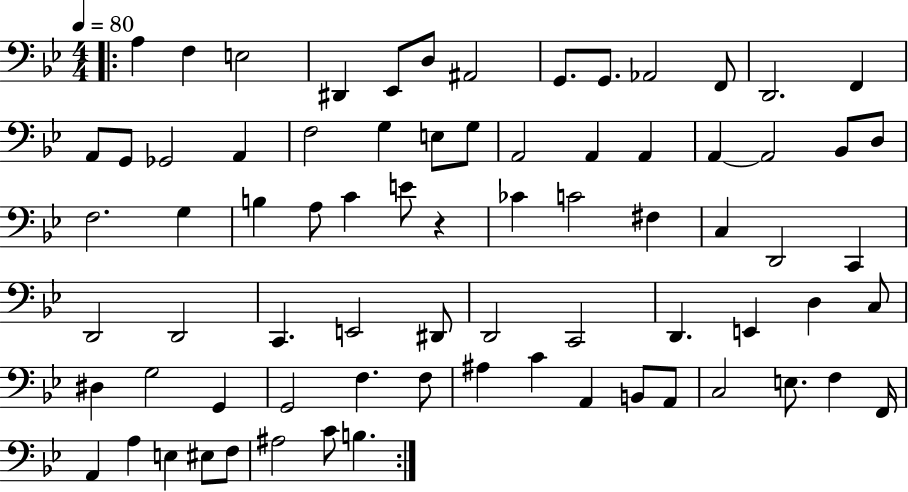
A3/q F3/q E3/h D#2/q Eb2/e D3/e A#2/h G2/e. G2/e. Ab2/h F2/e D2/h. F2/q A2/e G2/e Gb2/h A2/q F3/h G3/q E3/e G3/e A2/h A2/q A2/q A2/q A2/h Bb2/e D3/e F3/h. G3/q B3/q A3/e C4/q E4/e R/q Cb4/q C4/h F#3/q C3/q D2/h C2/q D2/h D2/h C2/q. E2/h D#2/e D2/h C2/h D2/q. E2/q D3/q C3/e D#3/q G3/h G2/q G2/h F3/q. F3/e A#3/q C4/q A2/q B2/e A2/e C3/h E3/e. F3/q F2/s A2/q A3/q E3/q E#3/e F3/e A#3/h C4/e B3/q.